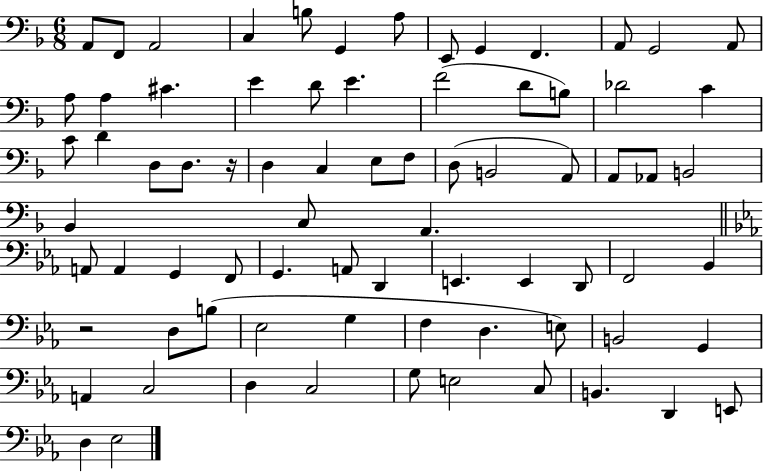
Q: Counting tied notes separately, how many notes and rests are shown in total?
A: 76